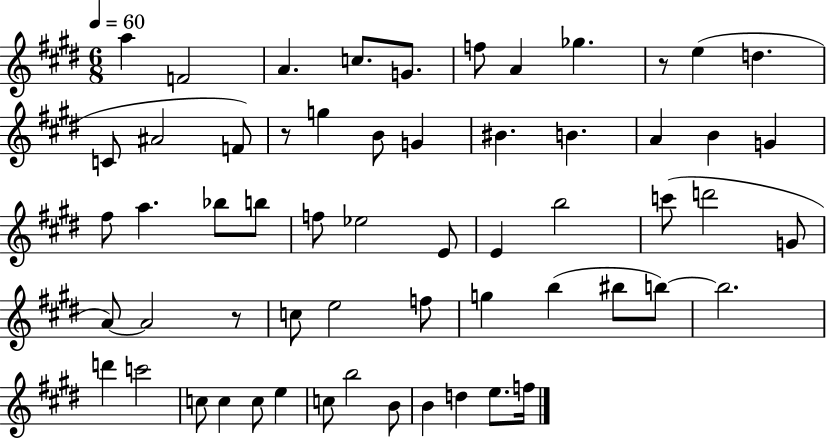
X:1
T:
M:6/8
L:1/8
Q:1/4=60
K:E
a2 =F4 | A3 =c3/2 =G3/2 | =f A2 _g3 | z (e2 =d3 |
=C ^A4 =F) | z =g2 B =G2 | ^B3 =B3 | A2 B2 =G2 |
f a3 _b =b | =f _e4 =E | E2 b4 | (=c' =d'4 =G |
A-) A4 z | =c e4 =f | =g2 (b2 ^b =b-) | b6 |
=d'2 =c'4 | =c =c2 =c e2 | =c b4 B | B2 =d2 e3/2 =f/2 |]